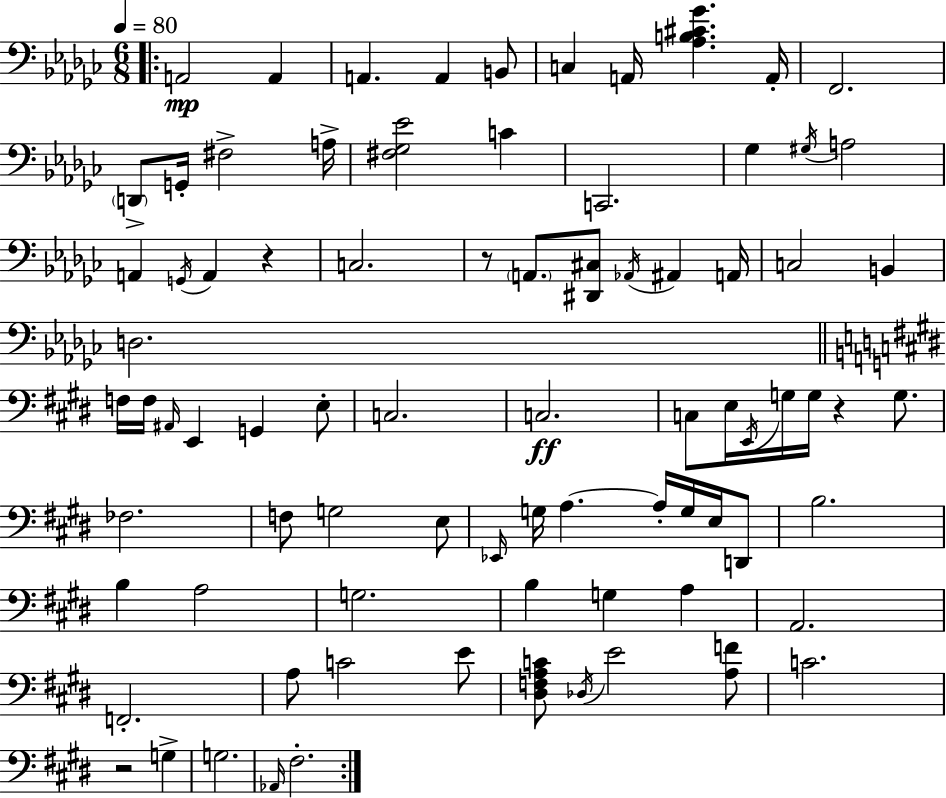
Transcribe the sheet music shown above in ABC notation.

X:1
T:
M:6/8
L:1/8
Q:1/4=80
K:Ebm clef=bass
|: !mp!=A,,4 =A,,2 | =A,,3 =A,,2 =B,, | =C,2 =A,,/2 [_A,=B,^CG]3 .=A,,/2 | F,,6 |
!accent!=D,, .=G,,/2 !accent!^F,4 !accent!=A,/2 | [^F,G,E]4 =C2 | =C,,6 | G,2 {/^G,/2} =A,4 |
=A,,2 {/=G,,/2} =A,,2 z2 | =C,6 | z =A,,3/2 [^D,,^C,] {/_A,,/2} ^A,,2 =A,,/2 | =C,4 =B,,2 |
=D,6 ||
K:E clef=bass
=F,/2 =F,/2 {^A,,/2} E,,2 =G,,2 .E, | =C,6 | !ff!=C,6 | =C, E,/2 {/E,,/2} =G,/2 =G,/2 z2 =G,3/2 |
_F,6 | =F, =G,4 E, | {_E,,/2} =G,/2 A,3- .A,/2 =G,/2 =E,/2 =D,, | B,6 |
B,2 A,4 | =G,6 | B,2 =G,2 A,2 | A,,6 |
.=F,,6 | A, =C4 E | [D,=F,A,=C] {/_D,/2} E4 [A,=F] | =C6 |
z4 !accent!=G,2 | =G,6 | {_A,,/2} .F,6 :|